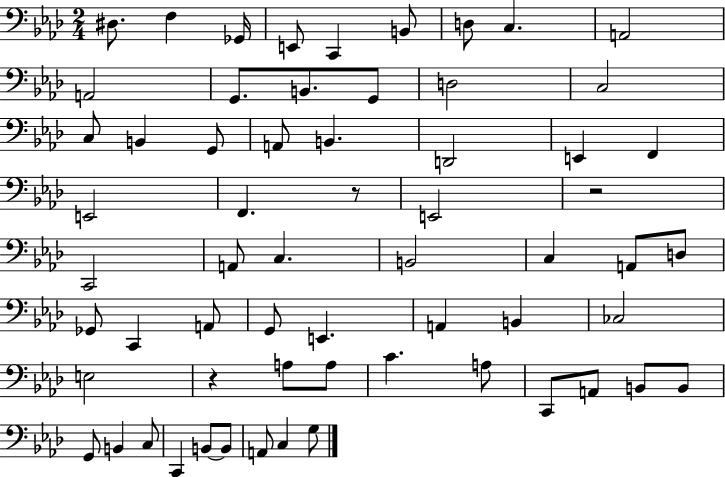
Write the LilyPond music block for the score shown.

{
  \clef bass
  \numericTimeSignature
  \time 2/4
  \key aes \major
  dis8. f4 ges,16 | e,8 c,4 b,8 | d8 c4. | a,2 | \break a,2 | g,8. b,8. g,8 | d2 | c2 | \break c8 b,4 g,8 | a,8 b,4. | d,2 | e,4 f,4 | \break e,2 | f,4. r8 | e,2 | r2 | \break c,2 | a,8 c4. | b,2 | c4 a,8 d8 | \break ges,8 c,4 a,8 | g,8 e,4. | a,4 b,4 | ces2 | \break e2 | r4 a8 a8 | c'4. a8 | c,8 a,8 b,8 b,8 | \break g,8 b,4 c8 | c,4 b,8~ b,8 | a,8 c4 g8 | \bar "|."
}